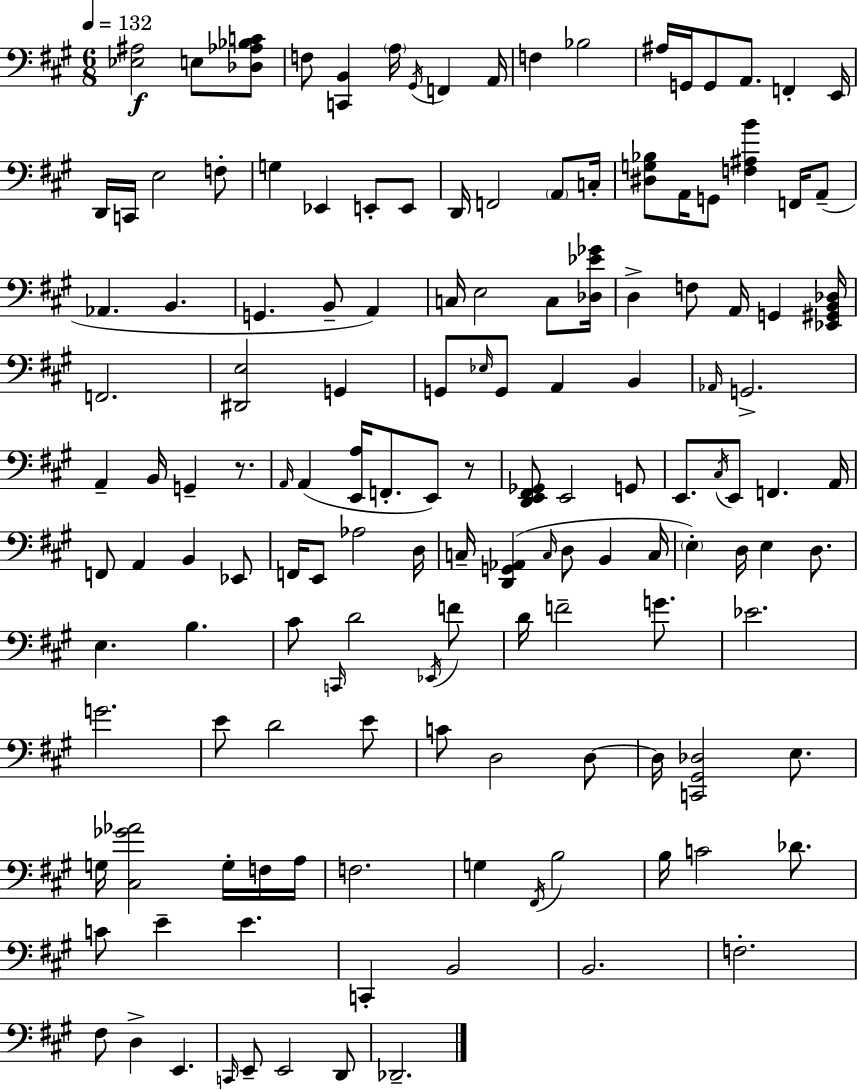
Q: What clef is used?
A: bass